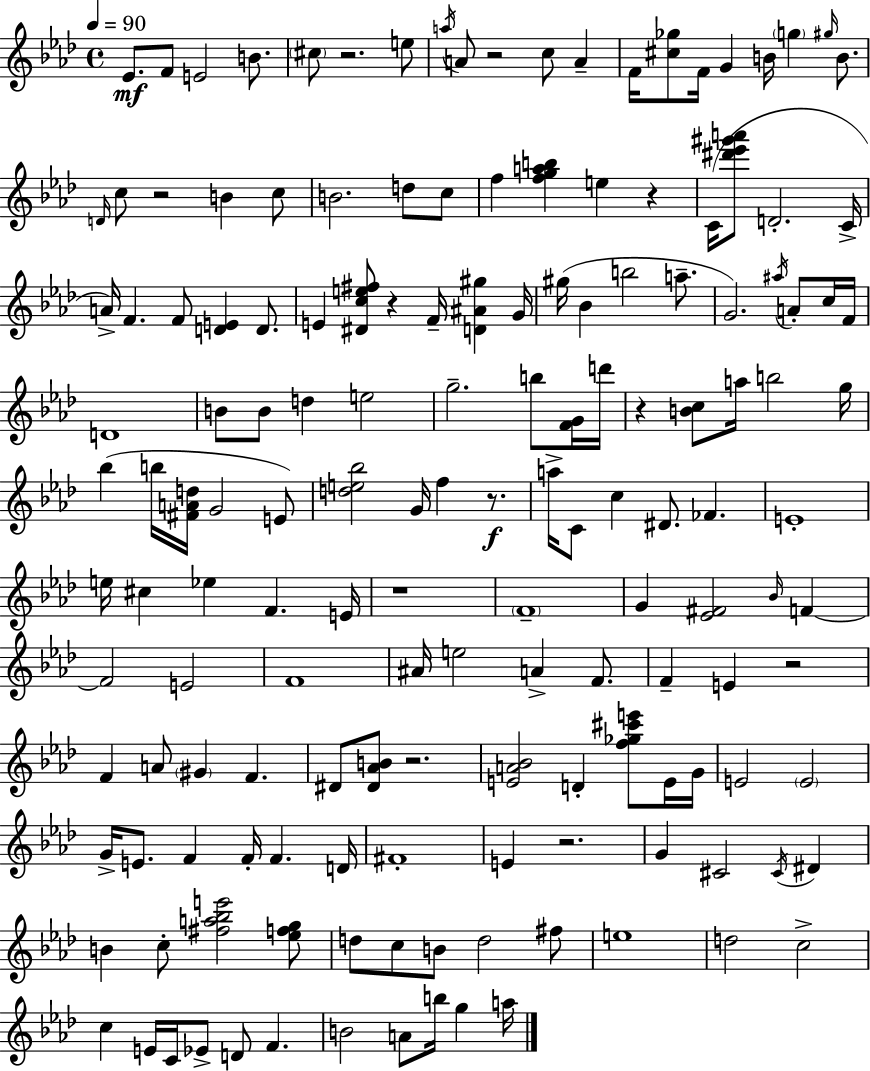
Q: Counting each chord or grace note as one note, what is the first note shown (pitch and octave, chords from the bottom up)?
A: Eb4